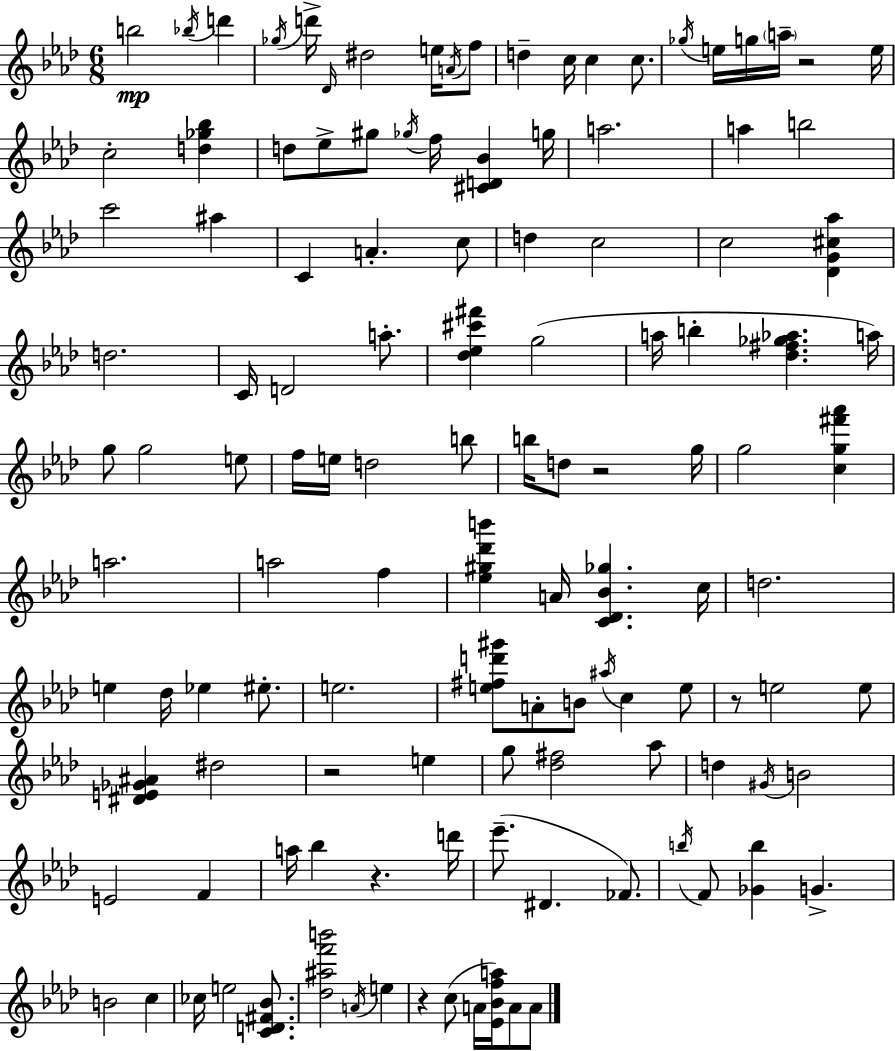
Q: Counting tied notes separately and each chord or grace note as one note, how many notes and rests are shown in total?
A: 123